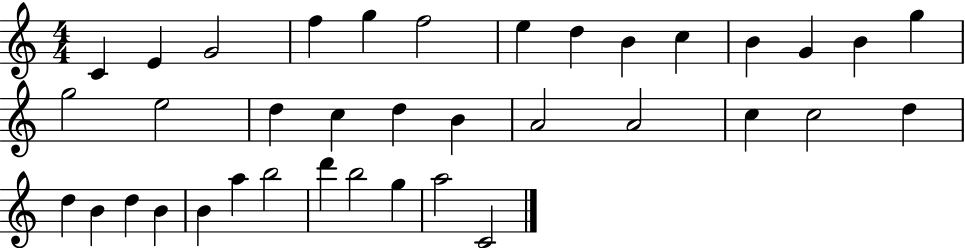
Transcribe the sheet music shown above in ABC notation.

X:1
T:
M:4/4
L:1/8
K:C
C2 E2 G4 | f2 g2 f4 | e2 d2 B2 c2 | B2 G2 B2 g2 |
g4 e4 | d2 c2 d2 B2 | A4 A4 | c2 c4 d2 |
d2 B2 d2 B2 | B2 a2 b4 | d'2 b4 g2 | a4 C4 |]